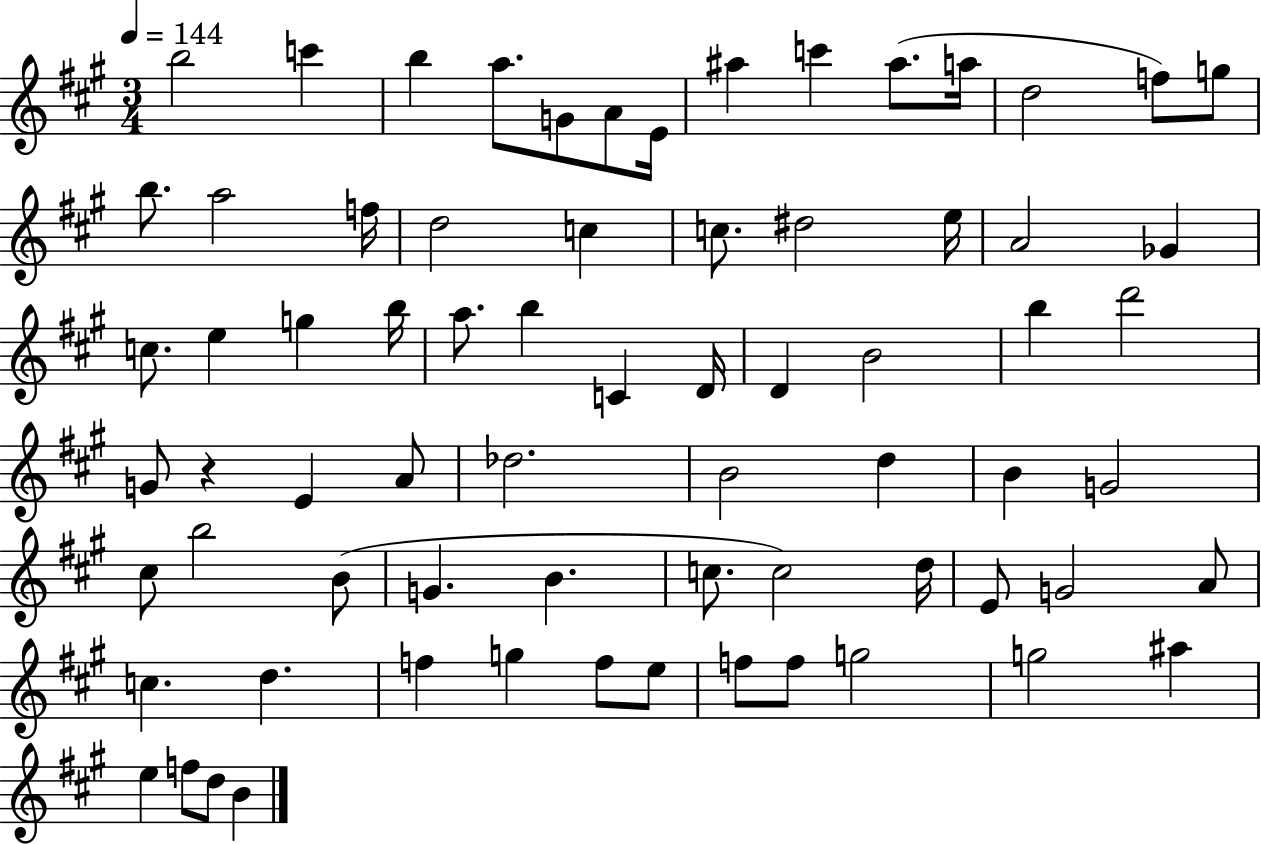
X:1
T:
M:3/4
L:1/8
Q:1/4=144
K:A
b4 =c'2 | b2 a3/2 =G A E/2 | ^a2 =c'2 (^a3/2 =a/2 | d4 =f) =g |
b3/2 a4 =f/2 | d4 =c2 | =c3/2 ^d4 e/2 | A4 _G2 |
=c3/2 e2 =g2 b/2 | a3/2 b2 =C2 D/2 | D2 B4 | b2 d'4 |
=G z2 E2 A | _d6 | B4 d2 | B2 =G4 |
c b4 (B | =G3 B3 | =c3/2 =c4) d/2 | E =G4 A |
=c3 d3 | =f2 =g2 =f e | =f =f =g4 | =g4 ^a2 |
e2 =f d B2 |]